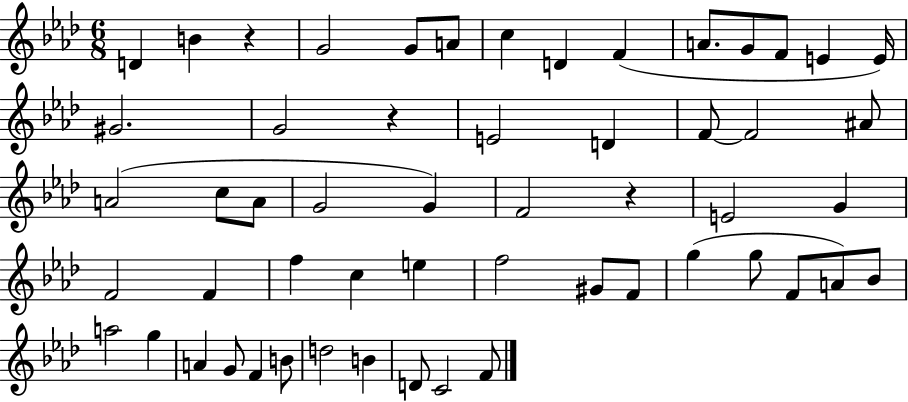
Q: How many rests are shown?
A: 3